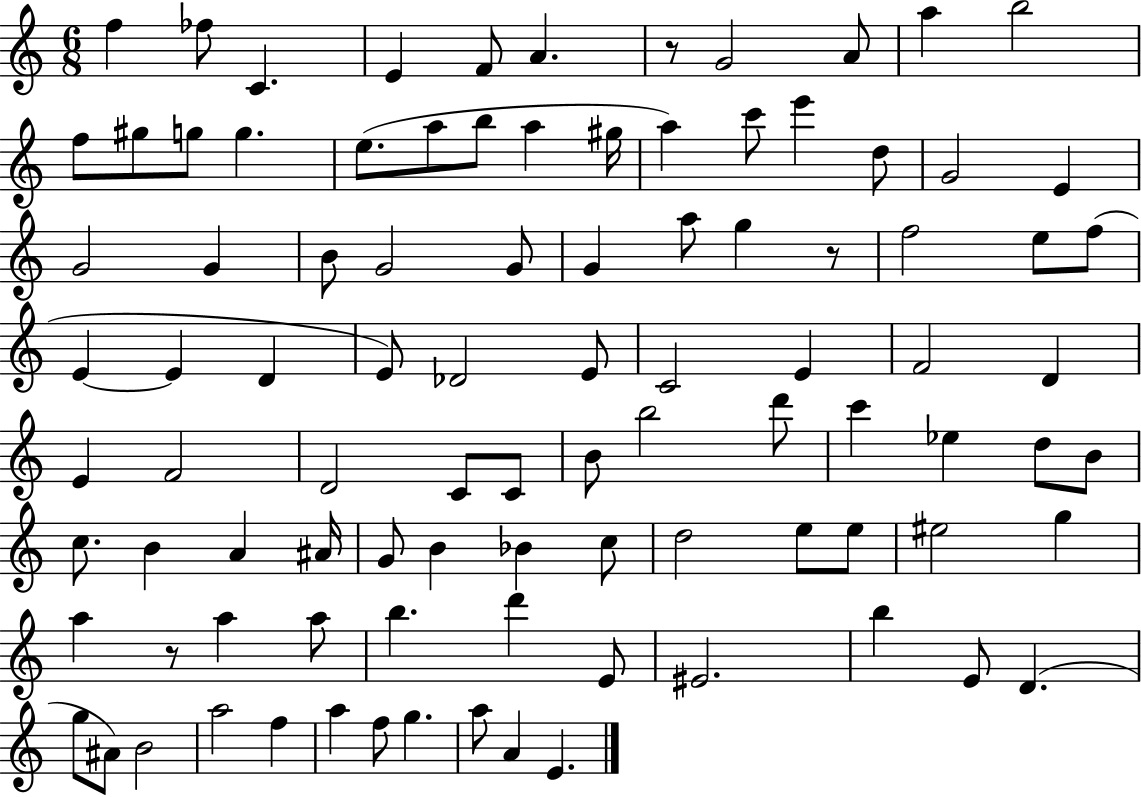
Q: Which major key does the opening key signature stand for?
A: C major